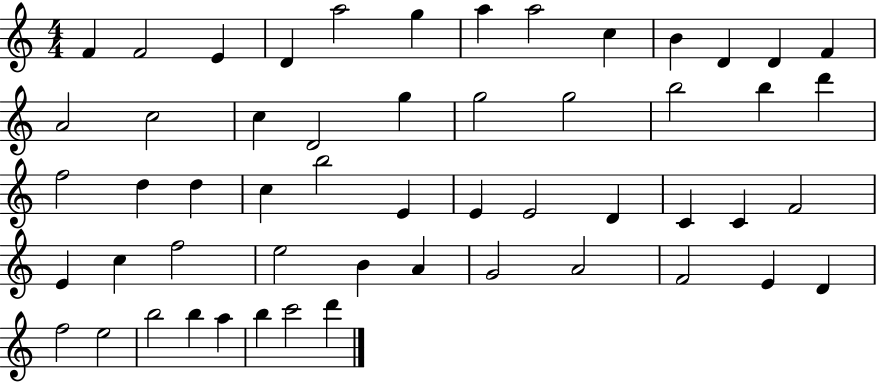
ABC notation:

X:1
T:
M:4/4
L:1/8
K:C
F2 F4 E2 | D2 a4 g2 | a2 a4 c2 | B2 D2 D2 F2 |
A4 c4 | c2 D4 g2 | g4 g4 | b4 b2 d'2 |
f4 d2 d2 | c2 b4 E2 | E2 E4 D2 | C2 C2 F4 |
E2 c2 f4 | e4 B2 A2 | G4 A4 | F4 E2 D2 |
f4 e4 | b4 b2 a2 | b2 c'4 d'2 |]